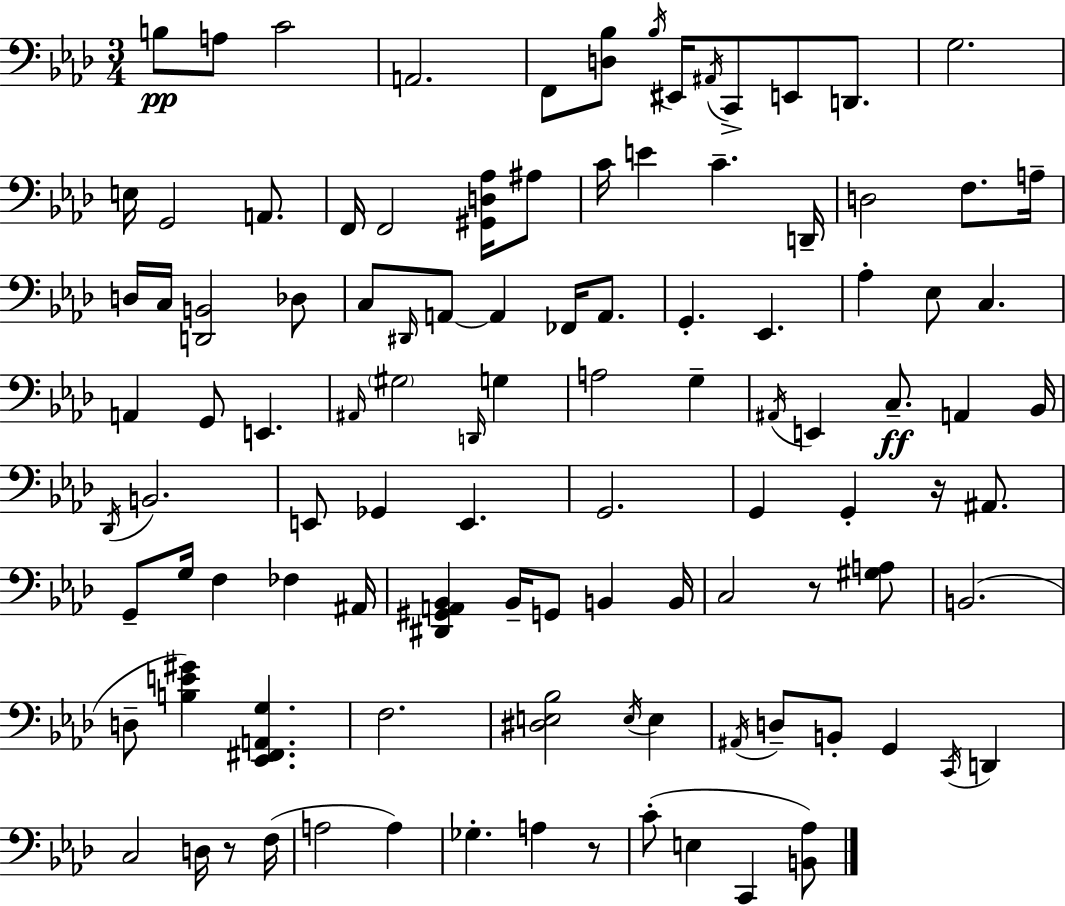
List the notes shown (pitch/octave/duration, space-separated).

B3/e A3/e C4/h A2/h. F2/e [D3,Bb3]/e {Bb3/s} E#2/s {A#2/s} C2/e E2/e D2/e. G3/h. E3/s G2/h A2/e. F2/s F2/h [G#2,D3,Ab3]/s A#3/e C4/s E4/q C4/q. D2/s D3/h F3/e. A3/s D3/s C3/s [D2,B2]/h Db3/e C3/e {D#2/s} A2/e A2/q Fb2/s A2/e. G2/q. Eb2/q. Ab3/q Eb3/e C3/q. A2/q G2/e E2/q. {A#2/s} G#3/h {D2/s} G3/q A3/h G3/q {A#2/s} E2/q C3/e. A2/q Bb2/s {Db2/s} B2/h. E2/e Gb2/q E2/q. G2/h. G2/q G2/q R/s A#2/e. G2/e G3/s F3/q Fb3/q A#2/s [D#2,G#2,A2,Bb2]/q Bb2/s G2/e B2/q B2/s C3/h R/e [G#3,A3]/e B2/h. D3/e [B3,E4,G#4]/q [Eb2,F#2,A2,G3]/q. F3/h. [D#3,E3,Bb3]/h {E3/s} E3/q {A#2/s} D3/e B2/e G2/q {C2/s} D2/q C3/h D3/s R/e F3/s A3/h A3/q Gb3/q. A3/q R/e C4/e E3/q C2/q [B2,Ab3]/e